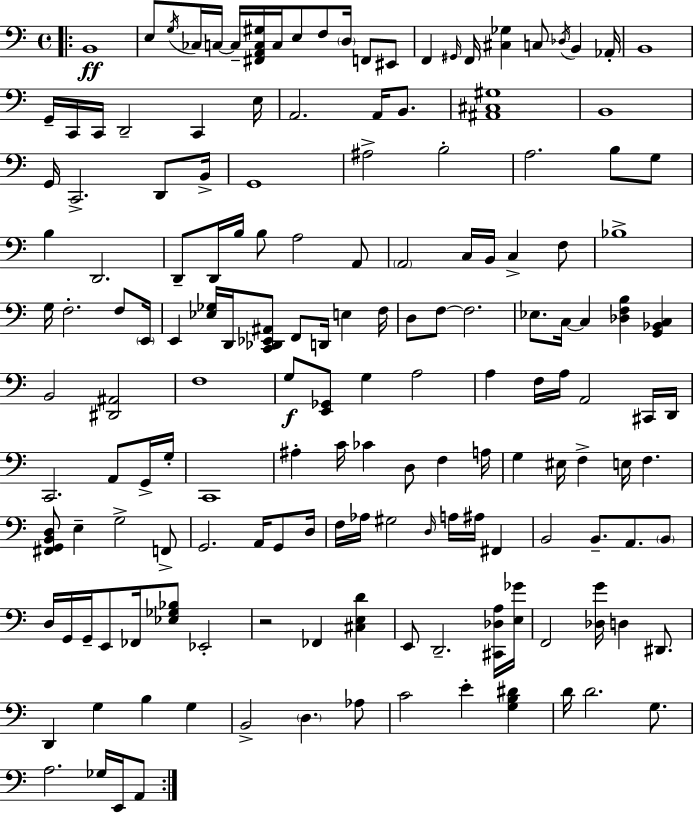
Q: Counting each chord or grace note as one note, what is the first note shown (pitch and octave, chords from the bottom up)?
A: B2